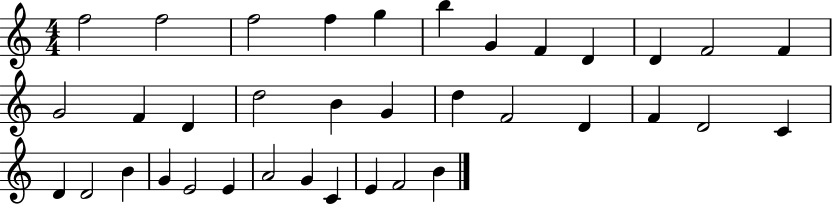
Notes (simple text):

F5/h F5/h F5/h F5/q G5/q B5/q G4/q F4/q D4/q D4/q F4/h F4/q G4/h F4/q D4/q D5/h B4/q G4/q D5/q F4/h D4/q F4/q D4/h C4/q D4/q D4/h B4/q G4/q E4/h E4/q A4/h G4/q C4/q E4/q F4/h B4/q